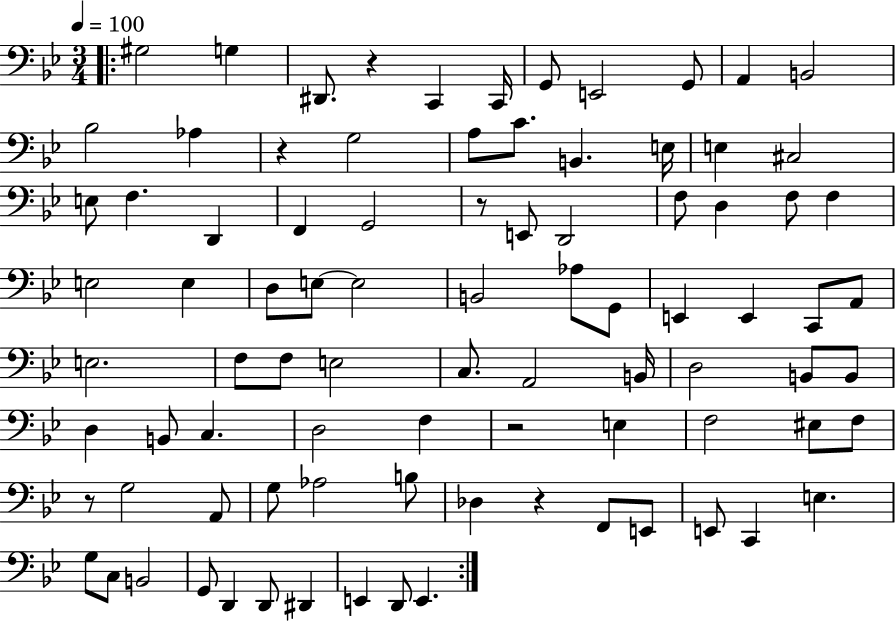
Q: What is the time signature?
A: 3/4